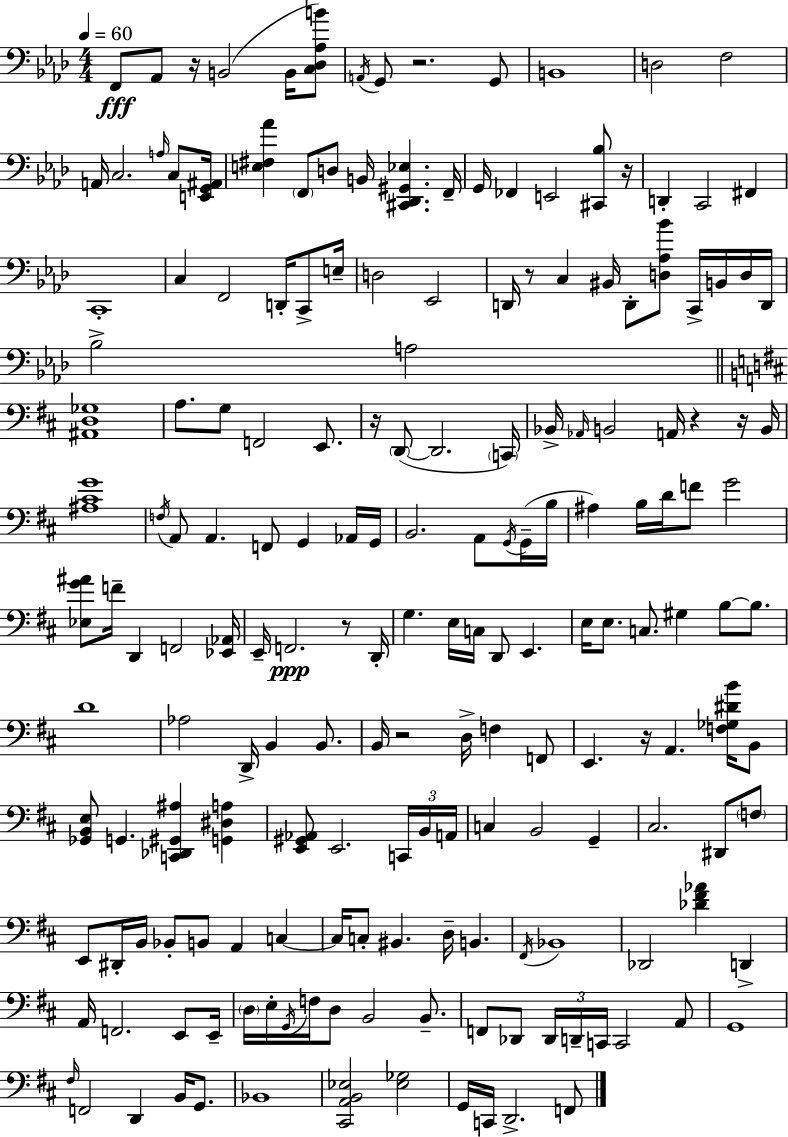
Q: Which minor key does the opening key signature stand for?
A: F minor